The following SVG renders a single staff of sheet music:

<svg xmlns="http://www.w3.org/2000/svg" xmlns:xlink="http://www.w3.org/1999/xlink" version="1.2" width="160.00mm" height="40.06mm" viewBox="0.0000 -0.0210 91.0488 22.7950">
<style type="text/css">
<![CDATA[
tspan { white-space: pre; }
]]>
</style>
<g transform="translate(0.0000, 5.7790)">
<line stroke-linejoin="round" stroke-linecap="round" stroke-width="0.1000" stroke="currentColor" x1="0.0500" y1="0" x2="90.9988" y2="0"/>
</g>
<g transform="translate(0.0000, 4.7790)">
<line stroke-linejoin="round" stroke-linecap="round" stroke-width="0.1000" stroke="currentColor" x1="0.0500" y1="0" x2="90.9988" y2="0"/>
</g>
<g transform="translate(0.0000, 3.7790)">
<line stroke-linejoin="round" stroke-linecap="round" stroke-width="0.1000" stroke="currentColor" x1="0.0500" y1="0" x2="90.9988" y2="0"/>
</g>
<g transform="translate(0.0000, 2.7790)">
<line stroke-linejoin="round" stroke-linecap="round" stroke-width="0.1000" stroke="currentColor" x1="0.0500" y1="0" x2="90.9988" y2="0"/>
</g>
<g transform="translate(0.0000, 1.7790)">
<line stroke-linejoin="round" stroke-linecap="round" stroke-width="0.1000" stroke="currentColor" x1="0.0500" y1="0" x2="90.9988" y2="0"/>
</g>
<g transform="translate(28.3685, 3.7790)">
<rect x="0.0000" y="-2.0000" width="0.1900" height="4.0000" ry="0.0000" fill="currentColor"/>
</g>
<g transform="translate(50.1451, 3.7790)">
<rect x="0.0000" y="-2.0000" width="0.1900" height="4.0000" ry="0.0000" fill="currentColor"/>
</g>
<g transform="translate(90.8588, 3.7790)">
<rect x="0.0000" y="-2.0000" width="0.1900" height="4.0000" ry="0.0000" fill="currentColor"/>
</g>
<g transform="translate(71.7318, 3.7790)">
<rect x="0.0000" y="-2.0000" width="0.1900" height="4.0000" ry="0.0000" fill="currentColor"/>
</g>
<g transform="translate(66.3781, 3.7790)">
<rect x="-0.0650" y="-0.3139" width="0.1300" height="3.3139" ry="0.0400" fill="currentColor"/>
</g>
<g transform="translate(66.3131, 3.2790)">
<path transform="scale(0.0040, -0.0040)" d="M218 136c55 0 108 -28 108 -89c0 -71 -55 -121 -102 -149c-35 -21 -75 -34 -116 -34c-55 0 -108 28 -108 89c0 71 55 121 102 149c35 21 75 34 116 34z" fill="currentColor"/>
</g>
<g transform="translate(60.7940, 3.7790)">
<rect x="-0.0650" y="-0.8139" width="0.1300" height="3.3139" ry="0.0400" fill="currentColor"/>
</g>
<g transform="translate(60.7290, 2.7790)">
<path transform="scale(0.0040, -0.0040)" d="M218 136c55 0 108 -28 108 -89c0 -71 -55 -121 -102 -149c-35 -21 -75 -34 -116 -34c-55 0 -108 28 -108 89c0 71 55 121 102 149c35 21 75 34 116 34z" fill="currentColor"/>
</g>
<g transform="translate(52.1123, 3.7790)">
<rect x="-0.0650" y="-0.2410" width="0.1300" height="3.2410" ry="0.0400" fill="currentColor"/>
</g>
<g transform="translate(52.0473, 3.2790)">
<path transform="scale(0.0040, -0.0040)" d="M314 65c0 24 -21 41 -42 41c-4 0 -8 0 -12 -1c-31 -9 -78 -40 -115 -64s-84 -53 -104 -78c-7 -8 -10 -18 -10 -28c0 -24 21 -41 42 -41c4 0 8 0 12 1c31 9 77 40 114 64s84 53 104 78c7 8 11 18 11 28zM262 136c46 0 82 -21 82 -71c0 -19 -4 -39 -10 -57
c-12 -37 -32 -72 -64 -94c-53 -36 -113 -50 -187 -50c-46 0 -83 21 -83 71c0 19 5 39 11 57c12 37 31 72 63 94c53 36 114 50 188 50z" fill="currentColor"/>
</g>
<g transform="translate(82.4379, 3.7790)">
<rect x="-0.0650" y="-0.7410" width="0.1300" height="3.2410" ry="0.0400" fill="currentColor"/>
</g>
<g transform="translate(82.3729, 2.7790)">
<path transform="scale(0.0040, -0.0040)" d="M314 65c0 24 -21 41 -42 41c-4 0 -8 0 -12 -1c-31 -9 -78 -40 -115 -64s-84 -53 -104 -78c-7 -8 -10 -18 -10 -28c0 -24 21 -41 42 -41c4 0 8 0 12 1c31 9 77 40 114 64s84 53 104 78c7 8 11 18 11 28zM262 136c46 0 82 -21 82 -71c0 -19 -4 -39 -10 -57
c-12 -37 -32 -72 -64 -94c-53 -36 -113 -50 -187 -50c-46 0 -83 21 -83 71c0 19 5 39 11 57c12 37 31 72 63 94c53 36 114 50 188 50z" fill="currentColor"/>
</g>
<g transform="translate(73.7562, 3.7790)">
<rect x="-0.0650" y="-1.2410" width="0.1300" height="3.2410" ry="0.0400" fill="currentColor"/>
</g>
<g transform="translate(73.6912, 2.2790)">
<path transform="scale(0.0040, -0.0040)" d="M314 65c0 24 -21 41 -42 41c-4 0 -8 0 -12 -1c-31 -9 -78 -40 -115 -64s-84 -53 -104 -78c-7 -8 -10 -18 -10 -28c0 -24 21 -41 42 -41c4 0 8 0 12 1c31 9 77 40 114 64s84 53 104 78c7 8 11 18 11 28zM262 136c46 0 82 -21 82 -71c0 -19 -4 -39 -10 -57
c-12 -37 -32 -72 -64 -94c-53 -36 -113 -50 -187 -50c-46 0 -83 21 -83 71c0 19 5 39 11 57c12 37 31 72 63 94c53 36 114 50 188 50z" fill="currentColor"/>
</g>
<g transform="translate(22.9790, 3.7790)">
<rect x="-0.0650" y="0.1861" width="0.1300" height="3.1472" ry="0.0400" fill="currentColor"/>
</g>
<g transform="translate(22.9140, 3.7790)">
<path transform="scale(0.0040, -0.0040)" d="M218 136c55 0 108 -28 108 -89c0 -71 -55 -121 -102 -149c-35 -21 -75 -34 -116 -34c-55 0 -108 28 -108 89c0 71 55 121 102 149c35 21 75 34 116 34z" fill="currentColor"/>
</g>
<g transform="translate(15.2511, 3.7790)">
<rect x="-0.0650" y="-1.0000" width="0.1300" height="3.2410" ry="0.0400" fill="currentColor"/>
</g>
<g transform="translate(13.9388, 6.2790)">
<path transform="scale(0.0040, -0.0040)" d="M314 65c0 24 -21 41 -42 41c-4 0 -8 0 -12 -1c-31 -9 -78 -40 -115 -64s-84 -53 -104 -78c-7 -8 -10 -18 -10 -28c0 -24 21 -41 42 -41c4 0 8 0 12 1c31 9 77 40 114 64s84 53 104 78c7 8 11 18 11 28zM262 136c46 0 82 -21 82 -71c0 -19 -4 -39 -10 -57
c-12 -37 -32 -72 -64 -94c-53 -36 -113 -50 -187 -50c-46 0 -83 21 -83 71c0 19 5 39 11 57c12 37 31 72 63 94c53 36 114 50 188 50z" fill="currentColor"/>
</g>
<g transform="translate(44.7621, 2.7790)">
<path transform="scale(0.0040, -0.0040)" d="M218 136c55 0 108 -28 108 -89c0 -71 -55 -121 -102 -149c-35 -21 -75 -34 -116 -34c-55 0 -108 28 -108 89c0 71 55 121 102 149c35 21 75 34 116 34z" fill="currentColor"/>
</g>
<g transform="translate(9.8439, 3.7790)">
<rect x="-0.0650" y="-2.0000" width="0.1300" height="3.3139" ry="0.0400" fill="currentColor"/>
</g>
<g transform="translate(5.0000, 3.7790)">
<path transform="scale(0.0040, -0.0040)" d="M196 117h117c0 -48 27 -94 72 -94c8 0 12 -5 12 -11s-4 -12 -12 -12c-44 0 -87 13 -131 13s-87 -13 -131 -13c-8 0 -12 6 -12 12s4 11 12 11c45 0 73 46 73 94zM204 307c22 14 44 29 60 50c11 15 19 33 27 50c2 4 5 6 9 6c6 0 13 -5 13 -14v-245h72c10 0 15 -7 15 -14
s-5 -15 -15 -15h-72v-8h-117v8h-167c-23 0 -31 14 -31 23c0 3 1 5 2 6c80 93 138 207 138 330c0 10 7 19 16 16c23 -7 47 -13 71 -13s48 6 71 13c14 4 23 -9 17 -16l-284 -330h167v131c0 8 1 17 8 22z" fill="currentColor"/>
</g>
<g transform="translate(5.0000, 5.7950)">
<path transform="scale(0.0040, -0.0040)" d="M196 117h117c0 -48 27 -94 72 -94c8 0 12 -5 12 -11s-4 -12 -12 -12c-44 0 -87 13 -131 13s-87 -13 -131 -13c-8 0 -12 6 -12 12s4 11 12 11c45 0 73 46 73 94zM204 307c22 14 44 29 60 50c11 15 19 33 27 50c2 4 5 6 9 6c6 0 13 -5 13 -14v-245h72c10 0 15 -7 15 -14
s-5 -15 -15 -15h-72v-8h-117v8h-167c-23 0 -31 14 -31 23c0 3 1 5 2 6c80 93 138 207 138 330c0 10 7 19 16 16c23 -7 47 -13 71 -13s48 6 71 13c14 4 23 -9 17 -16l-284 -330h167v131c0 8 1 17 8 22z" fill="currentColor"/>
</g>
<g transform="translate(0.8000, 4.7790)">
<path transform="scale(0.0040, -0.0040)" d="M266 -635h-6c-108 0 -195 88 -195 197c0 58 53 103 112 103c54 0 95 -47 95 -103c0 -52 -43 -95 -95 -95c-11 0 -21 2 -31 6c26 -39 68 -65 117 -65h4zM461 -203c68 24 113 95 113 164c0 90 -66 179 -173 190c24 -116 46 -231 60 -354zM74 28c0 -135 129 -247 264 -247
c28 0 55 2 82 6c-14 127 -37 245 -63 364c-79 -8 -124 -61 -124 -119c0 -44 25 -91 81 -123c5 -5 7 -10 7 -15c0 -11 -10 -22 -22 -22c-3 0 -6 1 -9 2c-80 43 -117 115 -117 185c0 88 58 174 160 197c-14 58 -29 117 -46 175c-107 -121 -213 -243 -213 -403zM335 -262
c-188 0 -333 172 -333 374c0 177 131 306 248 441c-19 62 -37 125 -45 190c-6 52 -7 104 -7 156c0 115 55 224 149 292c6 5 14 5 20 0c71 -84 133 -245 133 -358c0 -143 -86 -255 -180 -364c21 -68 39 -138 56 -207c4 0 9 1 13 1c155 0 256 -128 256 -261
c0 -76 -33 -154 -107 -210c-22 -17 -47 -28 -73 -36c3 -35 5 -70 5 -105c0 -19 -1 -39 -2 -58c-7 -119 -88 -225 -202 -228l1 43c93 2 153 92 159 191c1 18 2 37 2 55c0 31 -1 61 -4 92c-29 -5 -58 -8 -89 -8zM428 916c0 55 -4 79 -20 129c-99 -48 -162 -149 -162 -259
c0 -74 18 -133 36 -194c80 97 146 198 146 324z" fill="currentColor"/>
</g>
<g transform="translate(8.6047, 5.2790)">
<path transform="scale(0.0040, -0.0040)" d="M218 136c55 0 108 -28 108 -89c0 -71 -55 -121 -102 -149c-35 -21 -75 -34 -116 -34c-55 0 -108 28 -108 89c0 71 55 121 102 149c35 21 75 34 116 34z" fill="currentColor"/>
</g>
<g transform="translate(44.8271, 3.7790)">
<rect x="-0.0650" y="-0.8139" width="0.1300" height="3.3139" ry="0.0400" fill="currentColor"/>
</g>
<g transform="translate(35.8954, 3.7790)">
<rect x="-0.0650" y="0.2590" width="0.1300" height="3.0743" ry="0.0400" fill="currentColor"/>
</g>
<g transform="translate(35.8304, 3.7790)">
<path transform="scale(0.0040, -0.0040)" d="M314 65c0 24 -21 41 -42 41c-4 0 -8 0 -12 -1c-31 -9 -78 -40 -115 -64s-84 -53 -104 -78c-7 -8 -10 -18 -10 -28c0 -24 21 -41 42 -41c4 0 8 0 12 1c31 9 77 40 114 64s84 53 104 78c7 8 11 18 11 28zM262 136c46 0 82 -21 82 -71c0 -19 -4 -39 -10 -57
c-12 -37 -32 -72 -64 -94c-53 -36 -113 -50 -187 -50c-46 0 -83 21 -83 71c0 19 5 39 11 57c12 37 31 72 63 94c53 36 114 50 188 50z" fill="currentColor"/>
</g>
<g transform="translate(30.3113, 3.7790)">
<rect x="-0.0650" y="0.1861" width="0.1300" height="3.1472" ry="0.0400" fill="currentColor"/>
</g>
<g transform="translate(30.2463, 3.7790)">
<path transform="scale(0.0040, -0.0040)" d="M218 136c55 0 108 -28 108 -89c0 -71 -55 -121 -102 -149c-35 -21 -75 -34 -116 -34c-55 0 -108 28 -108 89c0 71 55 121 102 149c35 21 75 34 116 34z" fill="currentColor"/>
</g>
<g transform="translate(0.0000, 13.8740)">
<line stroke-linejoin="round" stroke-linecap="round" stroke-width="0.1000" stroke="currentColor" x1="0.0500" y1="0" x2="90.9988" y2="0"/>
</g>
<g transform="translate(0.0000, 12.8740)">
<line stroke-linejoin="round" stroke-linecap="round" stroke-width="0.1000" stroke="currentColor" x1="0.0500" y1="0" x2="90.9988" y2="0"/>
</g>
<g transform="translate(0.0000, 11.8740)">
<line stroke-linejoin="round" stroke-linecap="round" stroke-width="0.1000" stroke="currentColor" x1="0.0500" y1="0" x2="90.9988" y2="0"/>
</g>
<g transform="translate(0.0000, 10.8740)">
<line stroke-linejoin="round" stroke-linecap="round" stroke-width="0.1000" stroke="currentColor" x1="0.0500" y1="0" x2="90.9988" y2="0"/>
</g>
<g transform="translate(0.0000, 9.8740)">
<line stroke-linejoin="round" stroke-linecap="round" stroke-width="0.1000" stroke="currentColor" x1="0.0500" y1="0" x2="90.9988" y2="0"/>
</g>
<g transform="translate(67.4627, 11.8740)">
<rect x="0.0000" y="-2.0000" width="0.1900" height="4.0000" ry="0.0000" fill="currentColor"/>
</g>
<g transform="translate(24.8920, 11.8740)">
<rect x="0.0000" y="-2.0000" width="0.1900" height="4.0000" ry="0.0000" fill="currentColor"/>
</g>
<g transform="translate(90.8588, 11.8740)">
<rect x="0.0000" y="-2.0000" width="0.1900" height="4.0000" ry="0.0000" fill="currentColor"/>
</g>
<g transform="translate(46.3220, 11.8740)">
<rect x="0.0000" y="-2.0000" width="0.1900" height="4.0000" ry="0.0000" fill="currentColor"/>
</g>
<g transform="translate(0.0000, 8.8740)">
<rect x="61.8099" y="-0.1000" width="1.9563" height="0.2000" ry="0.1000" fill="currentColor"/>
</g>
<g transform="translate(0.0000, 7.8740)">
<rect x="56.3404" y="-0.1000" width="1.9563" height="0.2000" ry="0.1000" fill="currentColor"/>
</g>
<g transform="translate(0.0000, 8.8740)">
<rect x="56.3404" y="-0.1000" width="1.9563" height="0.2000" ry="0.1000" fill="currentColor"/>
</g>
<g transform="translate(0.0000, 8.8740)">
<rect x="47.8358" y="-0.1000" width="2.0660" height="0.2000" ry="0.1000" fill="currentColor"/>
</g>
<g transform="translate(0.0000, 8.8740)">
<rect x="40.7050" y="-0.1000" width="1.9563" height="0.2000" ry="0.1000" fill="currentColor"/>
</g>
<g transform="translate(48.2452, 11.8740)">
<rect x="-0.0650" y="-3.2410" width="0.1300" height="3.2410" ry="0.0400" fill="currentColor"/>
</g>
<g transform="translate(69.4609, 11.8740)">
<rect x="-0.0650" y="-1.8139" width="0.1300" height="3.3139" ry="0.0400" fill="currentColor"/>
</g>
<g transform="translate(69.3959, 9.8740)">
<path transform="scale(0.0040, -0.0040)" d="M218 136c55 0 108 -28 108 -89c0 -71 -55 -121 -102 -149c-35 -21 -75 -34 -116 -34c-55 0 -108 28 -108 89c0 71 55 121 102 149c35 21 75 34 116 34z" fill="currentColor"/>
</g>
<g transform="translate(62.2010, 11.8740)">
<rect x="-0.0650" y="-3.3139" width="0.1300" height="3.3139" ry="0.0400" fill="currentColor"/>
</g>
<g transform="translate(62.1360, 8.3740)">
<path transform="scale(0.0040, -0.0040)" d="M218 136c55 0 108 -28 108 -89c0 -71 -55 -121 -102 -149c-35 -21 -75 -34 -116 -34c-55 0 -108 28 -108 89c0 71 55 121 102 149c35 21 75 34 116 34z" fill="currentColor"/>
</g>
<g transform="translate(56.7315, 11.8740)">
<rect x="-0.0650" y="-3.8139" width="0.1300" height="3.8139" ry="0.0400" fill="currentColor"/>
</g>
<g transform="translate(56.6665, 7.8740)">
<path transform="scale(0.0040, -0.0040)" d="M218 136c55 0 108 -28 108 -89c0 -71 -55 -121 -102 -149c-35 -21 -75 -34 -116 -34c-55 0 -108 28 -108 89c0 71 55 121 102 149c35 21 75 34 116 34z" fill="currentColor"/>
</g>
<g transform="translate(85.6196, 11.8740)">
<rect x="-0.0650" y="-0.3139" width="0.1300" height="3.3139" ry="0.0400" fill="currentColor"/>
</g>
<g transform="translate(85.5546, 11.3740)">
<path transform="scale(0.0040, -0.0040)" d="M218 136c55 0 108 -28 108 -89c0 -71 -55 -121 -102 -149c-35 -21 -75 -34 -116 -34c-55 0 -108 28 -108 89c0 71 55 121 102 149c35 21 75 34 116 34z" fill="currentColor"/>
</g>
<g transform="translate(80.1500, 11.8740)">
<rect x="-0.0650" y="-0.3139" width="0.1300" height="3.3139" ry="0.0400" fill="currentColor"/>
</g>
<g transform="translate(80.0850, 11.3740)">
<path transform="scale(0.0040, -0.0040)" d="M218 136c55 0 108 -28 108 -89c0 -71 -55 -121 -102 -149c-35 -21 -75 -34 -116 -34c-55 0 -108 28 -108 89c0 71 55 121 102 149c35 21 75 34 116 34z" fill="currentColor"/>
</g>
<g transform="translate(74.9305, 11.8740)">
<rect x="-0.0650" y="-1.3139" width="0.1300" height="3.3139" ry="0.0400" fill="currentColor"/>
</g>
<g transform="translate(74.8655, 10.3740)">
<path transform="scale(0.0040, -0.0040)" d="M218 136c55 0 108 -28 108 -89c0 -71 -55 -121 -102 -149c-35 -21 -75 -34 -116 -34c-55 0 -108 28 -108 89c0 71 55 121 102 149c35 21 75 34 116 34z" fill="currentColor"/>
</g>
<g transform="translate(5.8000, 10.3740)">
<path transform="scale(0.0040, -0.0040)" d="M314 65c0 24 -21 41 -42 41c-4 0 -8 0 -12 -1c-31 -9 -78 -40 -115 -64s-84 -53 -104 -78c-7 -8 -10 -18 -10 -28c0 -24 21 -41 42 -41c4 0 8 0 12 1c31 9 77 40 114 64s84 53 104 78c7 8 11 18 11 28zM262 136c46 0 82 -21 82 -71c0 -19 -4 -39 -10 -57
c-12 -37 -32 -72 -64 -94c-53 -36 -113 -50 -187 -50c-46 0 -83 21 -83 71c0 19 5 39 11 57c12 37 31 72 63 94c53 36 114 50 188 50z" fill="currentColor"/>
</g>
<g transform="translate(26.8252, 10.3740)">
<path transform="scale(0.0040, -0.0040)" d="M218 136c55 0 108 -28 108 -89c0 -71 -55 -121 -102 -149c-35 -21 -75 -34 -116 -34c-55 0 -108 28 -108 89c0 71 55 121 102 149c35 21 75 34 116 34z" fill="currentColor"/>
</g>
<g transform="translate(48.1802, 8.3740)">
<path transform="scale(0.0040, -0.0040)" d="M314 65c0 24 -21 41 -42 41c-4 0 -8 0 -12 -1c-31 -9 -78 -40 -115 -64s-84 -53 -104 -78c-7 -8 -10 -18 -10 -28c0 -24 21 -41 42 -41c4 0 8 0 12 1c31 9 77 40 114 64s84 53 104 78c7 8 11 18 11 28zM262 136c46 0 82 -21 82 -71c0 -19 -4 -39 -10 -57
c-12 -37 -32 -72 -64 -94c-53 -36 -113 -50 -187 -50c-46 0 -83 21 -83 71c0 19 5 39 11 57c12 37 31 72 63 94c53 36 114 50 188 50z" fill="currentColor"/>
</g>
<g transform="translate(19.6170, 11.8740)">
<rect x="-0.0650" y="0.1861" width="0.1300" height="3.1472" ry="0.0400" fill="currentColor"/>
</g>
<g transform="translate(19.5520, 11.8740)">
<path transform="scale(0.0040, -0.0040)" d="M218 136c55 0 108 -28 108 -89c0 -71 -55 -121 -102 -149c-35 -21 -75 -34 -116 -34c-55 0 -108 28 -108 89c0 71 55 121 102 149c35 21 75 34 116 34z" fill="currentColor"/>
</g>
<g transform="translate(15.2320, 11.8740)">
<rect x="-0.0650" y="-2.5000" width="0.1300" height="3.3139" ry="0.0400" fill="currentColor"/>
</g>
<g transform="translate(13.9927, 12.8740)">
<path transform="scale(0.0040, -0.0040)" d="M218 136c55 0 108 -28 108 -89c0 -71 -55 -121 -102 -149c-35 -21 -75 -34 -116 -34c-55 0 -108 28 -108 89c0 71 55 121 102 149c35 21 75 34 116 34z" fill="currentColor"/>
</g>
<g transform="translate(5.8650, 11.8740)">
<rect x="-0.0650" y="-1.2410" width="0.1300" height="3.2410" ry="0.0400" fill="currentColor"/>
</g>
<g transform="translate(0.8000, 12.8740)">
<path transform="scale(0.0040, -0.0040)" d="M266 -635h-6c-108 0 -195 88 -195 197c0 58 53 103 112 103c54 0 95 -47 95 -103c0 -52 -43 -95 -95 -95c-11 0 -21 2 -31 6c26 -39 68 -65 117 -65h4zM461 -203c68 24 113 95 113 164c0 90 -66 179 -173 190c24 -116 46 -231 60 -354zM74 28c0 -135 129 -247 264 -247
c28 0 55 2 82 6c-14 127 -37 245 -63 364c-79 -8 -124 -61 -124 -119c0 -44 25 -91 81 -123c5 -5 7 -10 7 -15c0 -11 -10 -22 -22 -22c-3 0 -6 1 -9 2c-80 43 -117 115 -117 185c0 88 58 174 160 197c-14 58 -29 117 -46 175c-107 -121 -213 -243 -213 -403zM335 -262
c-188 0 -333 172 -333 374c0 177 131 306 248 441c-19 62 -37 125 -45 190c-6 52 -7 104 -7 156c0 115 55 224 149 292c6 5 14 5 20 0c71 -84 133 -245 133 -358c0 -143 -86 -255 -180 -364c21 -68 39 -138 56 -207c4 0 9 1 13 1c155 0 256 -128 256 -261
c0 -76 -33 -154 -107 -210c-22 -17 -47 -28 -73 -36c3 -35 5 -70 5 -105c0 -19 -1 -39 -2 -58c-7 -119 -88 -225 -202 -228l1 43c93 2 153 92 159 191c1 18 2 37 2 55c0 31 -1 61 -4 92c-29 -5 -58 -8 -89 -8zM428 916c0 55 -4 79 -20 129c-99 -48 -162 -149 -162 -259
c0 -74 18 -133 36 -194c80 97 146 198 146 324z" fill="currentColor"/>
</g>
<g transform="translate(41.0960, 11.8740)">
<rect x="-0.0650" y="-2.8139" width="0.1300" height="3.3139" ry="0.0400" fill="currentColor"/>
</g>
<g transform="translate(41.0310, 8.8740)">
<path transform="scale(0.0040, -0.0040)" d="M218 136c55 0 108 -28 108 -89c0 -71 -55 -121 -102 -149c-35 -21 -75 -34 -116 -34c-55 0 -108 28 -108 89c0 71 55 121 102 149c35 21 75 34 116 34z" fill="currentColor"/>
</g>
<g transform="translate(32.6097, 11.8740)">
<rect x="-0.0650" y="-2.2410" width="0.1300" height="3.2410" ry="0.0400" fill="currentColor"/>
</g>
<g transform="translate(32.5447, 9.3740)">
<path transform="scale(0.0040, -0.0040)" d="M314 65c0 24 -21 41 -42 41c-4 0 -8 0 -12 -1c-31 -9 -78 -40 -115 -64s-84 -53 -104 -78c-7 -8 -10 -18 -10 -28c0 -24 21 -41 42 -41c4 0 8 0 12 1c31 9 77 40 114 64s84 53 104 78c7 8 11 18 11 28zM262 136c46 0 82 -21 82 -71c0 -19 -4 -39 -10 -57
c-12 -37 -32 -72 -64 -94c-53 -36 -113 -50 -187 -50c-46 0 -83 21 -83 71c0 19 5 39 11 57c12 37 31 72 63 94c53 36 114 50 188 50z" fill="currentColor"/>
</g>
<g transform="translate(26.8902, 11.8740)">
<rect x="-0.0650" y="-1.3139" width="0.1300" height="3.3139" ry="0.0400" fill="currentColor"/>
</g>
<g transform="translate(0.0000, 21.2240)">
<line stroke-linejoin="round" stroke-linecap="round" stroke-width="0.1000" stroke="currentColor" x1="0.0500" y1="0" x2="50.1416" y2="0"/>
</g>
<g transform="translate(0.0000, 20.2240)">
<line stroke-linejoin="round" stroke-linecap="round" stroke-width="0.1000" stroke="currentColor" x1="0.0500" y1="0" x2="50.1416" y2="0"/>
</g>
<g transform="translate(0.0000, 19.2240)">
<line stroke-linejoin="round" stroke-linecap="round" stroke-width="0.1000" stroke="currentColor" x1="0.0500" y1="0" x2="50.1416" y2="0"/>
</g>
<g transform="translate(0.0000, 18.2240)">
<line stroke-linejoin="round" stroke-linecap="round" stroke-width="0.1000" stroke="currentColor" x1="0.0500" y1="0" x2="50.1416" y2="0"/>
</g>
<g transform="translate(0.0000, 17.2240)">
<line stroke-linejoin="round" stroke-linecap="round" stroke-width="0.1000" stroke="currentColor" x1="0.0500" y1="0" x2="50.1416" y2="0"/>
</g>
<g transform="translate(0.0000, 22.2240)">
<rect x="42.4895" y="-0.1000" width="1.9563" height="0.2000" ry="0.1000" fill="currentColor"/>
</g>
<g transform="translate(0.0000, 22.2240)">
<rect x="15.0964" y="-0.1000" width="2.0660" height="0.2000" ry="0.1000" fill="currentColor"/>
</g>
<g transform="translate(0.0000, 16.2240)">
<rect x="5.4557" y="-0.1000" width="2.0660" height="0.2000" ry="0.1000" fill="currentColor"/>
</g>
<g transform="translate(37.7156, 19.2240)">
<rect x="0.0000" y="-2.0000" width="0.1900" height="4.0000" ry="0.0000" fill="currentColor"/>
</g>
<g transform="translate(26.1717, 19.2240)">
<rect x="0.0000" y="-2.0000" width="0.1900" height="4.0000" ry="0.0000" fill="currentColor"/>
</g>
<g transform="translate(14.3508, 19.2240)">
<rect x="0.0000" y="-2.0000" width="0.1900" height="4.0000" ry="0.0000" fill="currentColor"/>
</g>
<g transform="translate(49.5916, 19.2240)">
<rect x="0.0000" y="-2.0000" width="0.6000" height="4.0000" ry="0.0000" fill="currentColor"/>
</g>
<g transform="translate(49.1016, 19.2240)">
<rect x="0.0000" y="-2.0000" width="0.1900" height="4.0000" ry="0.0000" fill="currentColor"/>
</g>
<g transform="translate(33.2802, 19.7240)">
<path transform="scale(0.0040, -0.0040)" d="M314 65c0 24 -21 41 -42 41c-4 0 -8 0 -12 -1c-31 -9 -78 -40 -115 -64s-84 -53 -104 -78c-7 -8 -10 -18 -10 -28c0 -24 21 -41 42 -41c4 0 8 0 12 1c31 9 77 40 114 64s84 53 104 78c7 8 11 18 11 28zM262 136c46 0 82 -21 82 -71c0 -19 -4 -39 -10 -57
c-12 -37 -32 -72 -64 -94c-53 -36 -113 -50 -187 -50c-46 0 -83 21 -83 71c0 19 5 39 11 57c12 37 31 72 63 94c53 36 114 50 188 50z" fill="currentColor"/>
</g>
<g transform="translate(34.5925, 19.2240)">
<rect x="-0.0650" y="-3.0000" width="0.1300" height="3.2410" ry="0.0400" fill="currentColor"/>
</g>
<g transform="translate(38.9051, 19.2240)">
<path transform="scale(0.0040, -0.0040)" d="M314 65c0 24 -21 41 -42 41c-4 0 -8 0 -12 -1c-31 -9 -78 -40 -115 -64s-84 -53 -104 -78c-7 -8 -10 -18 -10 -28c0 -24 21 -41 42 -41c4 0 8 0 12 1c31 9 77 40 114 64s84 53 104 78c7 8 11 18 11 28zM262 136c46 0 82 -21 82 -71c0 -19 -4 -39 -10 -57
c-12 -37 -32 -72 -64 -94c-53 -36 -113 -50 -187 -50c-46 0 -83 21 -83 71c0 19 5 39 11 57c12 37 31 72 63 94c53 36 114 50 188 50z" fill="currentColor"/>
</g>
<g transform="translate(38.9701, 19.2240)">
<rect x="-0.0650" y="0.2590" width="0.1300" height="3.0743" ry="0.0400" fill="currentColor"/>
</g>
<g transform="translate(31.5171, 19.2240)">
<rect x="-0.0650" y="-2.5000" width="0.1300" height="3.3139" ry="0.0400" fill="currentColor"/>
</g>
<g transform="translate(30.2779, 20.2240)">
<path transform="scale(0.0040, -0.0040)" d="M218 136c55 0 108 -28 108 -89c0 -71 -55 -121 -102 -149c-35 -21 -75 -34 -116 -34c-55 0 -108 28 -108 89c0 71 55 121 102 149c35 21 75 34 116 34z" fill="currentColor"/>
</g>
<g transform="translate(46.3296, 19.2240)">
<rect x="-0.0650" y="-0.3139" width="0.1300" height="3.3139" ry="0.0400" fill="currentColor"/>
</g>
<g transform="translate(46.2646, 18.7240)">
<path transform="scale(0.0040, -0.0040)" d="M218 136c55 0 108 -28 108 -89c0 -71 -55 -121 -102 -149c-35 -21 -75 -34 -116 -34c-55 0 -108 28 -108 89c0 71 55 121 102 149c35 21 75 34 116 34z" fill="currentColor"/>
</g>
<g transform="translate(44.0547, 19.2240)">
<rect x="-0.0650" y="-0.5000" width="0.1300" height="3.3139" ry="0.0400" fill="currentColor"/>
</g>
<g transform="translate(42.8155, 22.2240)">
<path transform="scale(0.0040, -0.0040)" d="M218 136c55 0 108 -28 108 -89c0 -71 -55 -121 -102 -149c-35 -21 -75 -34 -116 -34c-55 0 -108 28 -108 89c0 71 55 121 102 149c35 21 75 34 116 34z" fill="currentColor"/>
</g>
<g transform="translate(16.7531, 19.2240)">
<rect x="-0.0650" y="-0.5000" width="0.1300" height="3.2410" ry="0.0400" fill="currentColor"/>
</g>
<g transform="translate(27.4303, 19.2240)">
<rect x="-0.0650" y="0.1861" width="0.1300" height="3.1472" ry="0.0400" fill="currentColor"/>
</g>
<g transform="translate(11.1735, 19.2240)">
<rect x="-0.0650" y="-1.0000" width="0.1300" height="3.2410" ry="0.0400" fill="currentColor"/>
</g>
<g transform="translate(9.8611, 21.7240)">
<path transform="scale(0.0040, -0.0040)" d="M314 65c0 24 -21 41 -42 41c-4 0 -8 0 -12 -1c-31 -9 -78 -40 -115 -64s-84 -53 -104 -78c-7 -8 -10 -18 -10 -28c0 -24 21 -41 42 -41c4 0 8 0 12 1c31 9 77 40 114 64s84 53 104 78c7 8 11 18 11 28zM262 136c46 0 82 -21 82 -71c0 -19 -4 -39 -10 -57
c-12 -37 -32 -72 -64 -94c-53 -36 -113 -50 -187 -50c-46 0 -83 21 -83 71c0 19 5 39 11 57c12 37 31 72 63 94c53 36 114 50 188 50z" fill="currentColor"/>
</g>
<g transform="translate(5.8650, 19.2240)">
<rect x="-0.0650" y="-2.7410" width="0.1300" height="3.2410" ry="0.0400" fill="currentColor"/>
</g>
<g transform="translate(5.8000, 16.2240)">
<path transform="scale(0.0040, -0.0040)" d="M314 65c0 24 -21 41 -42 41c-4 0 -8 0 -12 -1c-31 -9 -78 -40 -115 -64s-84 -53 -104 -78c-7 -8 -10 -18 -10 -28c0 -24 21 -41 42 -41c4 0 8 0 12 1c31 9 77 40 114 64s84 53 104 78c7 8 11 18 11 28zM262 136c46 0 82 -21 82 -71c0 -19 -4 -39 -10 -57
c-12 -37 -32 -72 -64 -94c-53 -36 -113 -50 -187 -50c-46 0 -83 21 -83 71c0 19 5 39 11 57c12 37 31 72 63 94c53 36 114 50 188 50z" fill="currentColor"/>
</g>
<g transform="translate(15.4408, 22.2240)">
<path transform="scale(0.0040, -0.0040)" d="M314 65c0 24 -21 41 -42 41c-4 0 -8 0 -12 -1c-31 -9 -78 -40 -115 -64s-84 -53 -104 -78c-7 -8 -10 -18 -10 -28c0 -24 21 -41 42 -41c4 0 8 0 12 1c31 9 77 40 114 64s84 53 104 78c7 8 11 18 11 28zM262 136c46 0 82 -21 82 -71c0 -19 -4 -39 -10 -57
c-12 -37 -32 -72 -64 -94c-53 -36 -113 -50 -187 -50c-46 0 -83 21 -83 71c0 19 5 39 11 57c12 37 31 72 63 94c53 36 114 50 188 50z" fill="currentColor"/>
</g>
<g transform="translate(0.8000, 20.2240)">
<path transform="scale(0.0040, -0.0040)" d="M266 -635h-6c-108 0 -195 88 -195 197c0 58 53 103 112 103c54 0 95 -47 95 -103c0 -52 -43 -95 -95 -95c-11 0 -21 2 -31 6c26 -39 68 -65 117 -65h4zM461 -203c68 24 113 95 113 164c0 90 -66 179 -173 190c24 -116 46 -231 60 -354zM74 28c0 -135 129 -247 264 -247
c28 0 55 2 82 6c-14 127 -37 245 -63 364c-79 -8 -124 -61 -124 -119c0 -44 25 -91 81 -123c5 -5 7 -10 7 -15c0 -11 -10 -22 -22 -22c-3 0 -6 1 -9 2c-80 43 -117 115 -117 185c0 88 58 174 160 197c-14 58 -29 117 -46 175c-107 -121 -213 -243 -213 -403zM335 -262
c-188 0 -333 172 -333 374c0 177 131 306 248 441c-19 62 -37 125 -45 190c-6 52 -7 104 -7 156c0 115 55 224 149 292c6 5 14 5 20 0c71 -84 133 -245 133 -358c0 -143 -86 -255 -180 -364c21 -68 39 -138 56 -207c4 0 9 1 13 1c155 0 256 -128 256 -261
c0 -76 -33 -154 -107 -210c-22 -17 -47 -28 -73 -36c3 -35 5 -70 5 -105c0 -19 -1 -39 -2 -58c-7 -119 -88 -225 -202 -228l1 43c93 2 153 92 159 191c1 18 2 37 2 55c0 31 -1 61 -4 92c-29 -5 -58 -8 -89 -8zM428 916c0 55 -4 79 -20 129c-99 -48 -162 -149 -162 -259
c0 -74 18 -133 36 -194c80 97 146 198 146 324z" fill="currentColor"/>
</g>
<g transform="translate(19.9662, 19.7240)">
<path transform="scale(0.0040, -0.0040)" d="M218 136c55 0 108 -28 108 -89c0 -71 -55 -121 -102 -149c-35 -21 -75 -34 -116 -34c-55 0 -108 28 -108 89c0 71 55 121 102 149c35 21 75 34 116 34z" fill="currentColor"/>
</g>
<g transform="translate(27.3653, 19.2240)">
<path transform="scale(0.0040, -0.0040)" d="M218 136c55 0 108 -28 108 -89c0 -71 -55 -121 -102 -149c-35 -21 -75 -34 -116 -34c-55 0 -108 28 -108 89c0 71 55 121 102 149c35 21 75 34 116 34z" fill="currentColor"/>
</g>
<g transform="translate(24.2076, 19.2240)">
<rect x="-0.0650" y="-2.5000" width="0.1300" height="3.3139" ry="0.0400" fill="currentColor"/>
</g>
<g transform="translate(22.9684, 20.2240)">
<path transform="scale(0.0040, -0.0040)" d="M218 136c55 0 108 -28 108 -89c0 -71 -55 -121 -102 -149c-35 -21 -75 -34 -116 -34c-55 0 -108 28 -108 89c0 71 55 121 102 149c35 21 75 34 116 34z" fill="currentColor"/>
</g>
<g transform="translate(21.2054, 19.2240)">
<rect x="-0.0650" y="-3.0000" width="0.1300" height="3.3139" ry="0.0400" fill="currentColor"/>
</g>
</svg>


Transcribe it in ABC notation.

X:1
T:
M:4/4
L:1/8
K:C
F2 D4 B2 | B2 B4 d2 | c4 d2 c2 | e4 d4 |
e4 G2 B2 | e2 g4 a2 | b4 c'2 b2 | f2 e2 c2 c2 |
a4 D4 | C4 A2 G2 | B2 G2 A4 | B4 C2 c2 |]